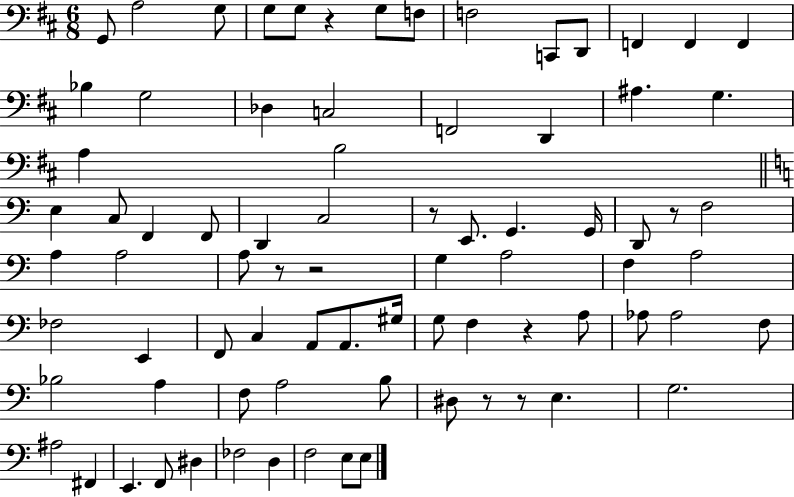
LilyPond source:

{
  \clef bass
  \numericTimeSignature
  \time 6/8
  \key d \major
  g,8 a2 g8 | g8 g8 r4 g8 f8 | f2 c,8 d,8 | f,4 f,4 f,4 | \break bes4 g2 | des4 c2 | f,2 d,4 | ais4. g4. | \break a4 b2 | \bar "||" \break \key c \major e4 c8 f,4 f,8 | d,4 c2 | r8 e,8. g,4. g,16 | d,8 r8 f2 | \break a4 a2 | a8 r8 r2 | g4 a2 | f4 a2 | \break fes2 e,4 | f,8 c4 a,8 a,8. gis16 | g8 f4 r4 a8 | aes8 aes2 f8 | \break bes2 a4 | f8 a2 b8 | dis8 r8 r8 e4. | g2. | \break ais2 fis,4 | e,4. f,8 dis4 | fes2 d4 | f2 e8 e8 | \break \bar "|."
}